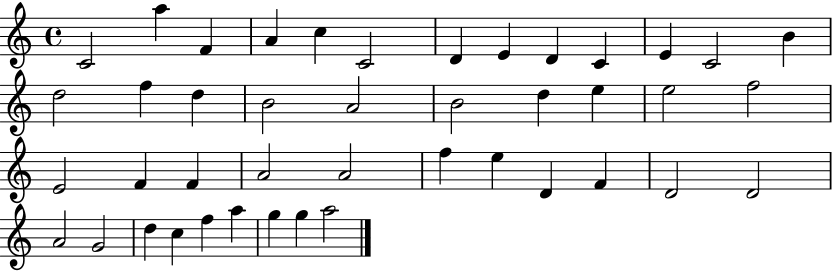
X:1
T:
M:C
L:1/8
K:C
C4 a2 F2 | A2 c2 C4 | D2 E2 D2 C2 | E2 C4 B2 |
d4 f2 d2 | B4 A4 | B4 d2 e2 | e4 f4 |
E4 F2 F2 | A4 A4 | f2 e2 D2 F2 | D4 D4 |
A4 G4 | d2 c2 f2 a2 | g2 g2 a4 |]